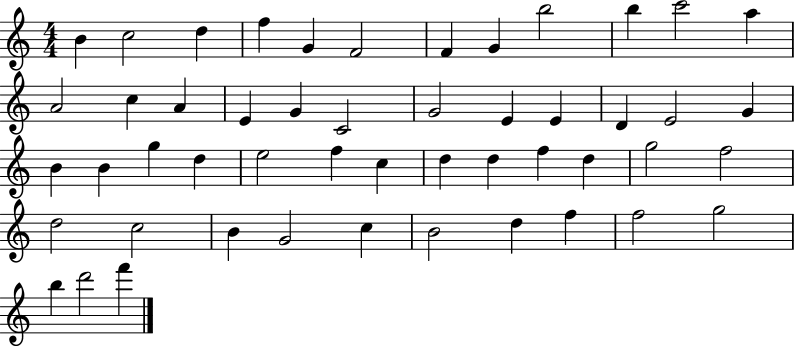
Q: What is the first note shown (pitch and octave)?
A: B4